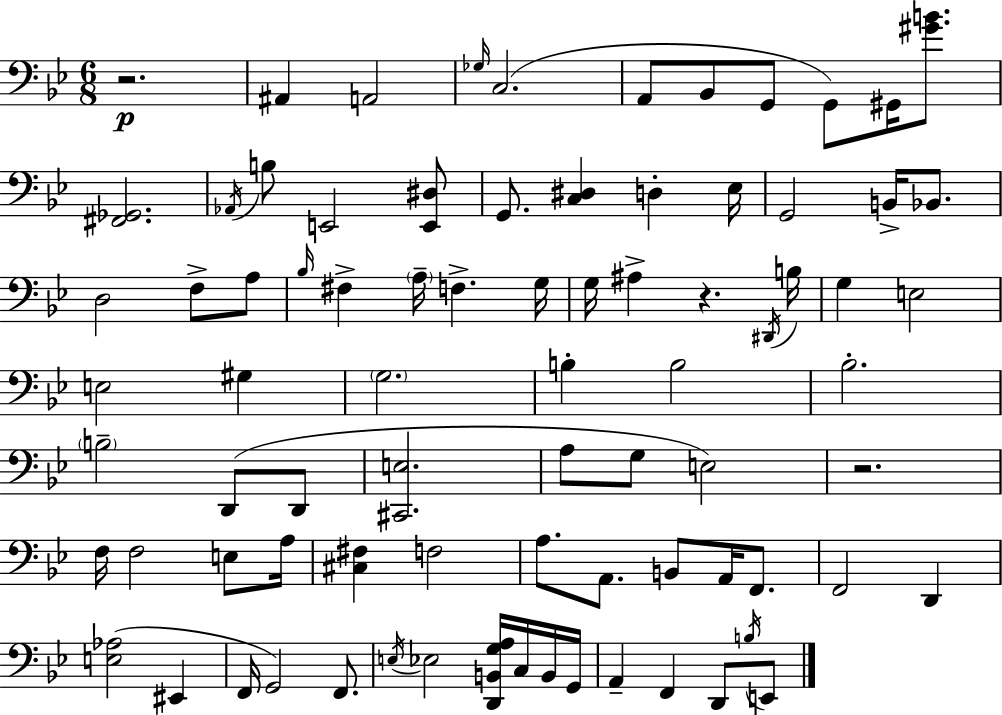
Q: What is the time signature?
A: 6/8